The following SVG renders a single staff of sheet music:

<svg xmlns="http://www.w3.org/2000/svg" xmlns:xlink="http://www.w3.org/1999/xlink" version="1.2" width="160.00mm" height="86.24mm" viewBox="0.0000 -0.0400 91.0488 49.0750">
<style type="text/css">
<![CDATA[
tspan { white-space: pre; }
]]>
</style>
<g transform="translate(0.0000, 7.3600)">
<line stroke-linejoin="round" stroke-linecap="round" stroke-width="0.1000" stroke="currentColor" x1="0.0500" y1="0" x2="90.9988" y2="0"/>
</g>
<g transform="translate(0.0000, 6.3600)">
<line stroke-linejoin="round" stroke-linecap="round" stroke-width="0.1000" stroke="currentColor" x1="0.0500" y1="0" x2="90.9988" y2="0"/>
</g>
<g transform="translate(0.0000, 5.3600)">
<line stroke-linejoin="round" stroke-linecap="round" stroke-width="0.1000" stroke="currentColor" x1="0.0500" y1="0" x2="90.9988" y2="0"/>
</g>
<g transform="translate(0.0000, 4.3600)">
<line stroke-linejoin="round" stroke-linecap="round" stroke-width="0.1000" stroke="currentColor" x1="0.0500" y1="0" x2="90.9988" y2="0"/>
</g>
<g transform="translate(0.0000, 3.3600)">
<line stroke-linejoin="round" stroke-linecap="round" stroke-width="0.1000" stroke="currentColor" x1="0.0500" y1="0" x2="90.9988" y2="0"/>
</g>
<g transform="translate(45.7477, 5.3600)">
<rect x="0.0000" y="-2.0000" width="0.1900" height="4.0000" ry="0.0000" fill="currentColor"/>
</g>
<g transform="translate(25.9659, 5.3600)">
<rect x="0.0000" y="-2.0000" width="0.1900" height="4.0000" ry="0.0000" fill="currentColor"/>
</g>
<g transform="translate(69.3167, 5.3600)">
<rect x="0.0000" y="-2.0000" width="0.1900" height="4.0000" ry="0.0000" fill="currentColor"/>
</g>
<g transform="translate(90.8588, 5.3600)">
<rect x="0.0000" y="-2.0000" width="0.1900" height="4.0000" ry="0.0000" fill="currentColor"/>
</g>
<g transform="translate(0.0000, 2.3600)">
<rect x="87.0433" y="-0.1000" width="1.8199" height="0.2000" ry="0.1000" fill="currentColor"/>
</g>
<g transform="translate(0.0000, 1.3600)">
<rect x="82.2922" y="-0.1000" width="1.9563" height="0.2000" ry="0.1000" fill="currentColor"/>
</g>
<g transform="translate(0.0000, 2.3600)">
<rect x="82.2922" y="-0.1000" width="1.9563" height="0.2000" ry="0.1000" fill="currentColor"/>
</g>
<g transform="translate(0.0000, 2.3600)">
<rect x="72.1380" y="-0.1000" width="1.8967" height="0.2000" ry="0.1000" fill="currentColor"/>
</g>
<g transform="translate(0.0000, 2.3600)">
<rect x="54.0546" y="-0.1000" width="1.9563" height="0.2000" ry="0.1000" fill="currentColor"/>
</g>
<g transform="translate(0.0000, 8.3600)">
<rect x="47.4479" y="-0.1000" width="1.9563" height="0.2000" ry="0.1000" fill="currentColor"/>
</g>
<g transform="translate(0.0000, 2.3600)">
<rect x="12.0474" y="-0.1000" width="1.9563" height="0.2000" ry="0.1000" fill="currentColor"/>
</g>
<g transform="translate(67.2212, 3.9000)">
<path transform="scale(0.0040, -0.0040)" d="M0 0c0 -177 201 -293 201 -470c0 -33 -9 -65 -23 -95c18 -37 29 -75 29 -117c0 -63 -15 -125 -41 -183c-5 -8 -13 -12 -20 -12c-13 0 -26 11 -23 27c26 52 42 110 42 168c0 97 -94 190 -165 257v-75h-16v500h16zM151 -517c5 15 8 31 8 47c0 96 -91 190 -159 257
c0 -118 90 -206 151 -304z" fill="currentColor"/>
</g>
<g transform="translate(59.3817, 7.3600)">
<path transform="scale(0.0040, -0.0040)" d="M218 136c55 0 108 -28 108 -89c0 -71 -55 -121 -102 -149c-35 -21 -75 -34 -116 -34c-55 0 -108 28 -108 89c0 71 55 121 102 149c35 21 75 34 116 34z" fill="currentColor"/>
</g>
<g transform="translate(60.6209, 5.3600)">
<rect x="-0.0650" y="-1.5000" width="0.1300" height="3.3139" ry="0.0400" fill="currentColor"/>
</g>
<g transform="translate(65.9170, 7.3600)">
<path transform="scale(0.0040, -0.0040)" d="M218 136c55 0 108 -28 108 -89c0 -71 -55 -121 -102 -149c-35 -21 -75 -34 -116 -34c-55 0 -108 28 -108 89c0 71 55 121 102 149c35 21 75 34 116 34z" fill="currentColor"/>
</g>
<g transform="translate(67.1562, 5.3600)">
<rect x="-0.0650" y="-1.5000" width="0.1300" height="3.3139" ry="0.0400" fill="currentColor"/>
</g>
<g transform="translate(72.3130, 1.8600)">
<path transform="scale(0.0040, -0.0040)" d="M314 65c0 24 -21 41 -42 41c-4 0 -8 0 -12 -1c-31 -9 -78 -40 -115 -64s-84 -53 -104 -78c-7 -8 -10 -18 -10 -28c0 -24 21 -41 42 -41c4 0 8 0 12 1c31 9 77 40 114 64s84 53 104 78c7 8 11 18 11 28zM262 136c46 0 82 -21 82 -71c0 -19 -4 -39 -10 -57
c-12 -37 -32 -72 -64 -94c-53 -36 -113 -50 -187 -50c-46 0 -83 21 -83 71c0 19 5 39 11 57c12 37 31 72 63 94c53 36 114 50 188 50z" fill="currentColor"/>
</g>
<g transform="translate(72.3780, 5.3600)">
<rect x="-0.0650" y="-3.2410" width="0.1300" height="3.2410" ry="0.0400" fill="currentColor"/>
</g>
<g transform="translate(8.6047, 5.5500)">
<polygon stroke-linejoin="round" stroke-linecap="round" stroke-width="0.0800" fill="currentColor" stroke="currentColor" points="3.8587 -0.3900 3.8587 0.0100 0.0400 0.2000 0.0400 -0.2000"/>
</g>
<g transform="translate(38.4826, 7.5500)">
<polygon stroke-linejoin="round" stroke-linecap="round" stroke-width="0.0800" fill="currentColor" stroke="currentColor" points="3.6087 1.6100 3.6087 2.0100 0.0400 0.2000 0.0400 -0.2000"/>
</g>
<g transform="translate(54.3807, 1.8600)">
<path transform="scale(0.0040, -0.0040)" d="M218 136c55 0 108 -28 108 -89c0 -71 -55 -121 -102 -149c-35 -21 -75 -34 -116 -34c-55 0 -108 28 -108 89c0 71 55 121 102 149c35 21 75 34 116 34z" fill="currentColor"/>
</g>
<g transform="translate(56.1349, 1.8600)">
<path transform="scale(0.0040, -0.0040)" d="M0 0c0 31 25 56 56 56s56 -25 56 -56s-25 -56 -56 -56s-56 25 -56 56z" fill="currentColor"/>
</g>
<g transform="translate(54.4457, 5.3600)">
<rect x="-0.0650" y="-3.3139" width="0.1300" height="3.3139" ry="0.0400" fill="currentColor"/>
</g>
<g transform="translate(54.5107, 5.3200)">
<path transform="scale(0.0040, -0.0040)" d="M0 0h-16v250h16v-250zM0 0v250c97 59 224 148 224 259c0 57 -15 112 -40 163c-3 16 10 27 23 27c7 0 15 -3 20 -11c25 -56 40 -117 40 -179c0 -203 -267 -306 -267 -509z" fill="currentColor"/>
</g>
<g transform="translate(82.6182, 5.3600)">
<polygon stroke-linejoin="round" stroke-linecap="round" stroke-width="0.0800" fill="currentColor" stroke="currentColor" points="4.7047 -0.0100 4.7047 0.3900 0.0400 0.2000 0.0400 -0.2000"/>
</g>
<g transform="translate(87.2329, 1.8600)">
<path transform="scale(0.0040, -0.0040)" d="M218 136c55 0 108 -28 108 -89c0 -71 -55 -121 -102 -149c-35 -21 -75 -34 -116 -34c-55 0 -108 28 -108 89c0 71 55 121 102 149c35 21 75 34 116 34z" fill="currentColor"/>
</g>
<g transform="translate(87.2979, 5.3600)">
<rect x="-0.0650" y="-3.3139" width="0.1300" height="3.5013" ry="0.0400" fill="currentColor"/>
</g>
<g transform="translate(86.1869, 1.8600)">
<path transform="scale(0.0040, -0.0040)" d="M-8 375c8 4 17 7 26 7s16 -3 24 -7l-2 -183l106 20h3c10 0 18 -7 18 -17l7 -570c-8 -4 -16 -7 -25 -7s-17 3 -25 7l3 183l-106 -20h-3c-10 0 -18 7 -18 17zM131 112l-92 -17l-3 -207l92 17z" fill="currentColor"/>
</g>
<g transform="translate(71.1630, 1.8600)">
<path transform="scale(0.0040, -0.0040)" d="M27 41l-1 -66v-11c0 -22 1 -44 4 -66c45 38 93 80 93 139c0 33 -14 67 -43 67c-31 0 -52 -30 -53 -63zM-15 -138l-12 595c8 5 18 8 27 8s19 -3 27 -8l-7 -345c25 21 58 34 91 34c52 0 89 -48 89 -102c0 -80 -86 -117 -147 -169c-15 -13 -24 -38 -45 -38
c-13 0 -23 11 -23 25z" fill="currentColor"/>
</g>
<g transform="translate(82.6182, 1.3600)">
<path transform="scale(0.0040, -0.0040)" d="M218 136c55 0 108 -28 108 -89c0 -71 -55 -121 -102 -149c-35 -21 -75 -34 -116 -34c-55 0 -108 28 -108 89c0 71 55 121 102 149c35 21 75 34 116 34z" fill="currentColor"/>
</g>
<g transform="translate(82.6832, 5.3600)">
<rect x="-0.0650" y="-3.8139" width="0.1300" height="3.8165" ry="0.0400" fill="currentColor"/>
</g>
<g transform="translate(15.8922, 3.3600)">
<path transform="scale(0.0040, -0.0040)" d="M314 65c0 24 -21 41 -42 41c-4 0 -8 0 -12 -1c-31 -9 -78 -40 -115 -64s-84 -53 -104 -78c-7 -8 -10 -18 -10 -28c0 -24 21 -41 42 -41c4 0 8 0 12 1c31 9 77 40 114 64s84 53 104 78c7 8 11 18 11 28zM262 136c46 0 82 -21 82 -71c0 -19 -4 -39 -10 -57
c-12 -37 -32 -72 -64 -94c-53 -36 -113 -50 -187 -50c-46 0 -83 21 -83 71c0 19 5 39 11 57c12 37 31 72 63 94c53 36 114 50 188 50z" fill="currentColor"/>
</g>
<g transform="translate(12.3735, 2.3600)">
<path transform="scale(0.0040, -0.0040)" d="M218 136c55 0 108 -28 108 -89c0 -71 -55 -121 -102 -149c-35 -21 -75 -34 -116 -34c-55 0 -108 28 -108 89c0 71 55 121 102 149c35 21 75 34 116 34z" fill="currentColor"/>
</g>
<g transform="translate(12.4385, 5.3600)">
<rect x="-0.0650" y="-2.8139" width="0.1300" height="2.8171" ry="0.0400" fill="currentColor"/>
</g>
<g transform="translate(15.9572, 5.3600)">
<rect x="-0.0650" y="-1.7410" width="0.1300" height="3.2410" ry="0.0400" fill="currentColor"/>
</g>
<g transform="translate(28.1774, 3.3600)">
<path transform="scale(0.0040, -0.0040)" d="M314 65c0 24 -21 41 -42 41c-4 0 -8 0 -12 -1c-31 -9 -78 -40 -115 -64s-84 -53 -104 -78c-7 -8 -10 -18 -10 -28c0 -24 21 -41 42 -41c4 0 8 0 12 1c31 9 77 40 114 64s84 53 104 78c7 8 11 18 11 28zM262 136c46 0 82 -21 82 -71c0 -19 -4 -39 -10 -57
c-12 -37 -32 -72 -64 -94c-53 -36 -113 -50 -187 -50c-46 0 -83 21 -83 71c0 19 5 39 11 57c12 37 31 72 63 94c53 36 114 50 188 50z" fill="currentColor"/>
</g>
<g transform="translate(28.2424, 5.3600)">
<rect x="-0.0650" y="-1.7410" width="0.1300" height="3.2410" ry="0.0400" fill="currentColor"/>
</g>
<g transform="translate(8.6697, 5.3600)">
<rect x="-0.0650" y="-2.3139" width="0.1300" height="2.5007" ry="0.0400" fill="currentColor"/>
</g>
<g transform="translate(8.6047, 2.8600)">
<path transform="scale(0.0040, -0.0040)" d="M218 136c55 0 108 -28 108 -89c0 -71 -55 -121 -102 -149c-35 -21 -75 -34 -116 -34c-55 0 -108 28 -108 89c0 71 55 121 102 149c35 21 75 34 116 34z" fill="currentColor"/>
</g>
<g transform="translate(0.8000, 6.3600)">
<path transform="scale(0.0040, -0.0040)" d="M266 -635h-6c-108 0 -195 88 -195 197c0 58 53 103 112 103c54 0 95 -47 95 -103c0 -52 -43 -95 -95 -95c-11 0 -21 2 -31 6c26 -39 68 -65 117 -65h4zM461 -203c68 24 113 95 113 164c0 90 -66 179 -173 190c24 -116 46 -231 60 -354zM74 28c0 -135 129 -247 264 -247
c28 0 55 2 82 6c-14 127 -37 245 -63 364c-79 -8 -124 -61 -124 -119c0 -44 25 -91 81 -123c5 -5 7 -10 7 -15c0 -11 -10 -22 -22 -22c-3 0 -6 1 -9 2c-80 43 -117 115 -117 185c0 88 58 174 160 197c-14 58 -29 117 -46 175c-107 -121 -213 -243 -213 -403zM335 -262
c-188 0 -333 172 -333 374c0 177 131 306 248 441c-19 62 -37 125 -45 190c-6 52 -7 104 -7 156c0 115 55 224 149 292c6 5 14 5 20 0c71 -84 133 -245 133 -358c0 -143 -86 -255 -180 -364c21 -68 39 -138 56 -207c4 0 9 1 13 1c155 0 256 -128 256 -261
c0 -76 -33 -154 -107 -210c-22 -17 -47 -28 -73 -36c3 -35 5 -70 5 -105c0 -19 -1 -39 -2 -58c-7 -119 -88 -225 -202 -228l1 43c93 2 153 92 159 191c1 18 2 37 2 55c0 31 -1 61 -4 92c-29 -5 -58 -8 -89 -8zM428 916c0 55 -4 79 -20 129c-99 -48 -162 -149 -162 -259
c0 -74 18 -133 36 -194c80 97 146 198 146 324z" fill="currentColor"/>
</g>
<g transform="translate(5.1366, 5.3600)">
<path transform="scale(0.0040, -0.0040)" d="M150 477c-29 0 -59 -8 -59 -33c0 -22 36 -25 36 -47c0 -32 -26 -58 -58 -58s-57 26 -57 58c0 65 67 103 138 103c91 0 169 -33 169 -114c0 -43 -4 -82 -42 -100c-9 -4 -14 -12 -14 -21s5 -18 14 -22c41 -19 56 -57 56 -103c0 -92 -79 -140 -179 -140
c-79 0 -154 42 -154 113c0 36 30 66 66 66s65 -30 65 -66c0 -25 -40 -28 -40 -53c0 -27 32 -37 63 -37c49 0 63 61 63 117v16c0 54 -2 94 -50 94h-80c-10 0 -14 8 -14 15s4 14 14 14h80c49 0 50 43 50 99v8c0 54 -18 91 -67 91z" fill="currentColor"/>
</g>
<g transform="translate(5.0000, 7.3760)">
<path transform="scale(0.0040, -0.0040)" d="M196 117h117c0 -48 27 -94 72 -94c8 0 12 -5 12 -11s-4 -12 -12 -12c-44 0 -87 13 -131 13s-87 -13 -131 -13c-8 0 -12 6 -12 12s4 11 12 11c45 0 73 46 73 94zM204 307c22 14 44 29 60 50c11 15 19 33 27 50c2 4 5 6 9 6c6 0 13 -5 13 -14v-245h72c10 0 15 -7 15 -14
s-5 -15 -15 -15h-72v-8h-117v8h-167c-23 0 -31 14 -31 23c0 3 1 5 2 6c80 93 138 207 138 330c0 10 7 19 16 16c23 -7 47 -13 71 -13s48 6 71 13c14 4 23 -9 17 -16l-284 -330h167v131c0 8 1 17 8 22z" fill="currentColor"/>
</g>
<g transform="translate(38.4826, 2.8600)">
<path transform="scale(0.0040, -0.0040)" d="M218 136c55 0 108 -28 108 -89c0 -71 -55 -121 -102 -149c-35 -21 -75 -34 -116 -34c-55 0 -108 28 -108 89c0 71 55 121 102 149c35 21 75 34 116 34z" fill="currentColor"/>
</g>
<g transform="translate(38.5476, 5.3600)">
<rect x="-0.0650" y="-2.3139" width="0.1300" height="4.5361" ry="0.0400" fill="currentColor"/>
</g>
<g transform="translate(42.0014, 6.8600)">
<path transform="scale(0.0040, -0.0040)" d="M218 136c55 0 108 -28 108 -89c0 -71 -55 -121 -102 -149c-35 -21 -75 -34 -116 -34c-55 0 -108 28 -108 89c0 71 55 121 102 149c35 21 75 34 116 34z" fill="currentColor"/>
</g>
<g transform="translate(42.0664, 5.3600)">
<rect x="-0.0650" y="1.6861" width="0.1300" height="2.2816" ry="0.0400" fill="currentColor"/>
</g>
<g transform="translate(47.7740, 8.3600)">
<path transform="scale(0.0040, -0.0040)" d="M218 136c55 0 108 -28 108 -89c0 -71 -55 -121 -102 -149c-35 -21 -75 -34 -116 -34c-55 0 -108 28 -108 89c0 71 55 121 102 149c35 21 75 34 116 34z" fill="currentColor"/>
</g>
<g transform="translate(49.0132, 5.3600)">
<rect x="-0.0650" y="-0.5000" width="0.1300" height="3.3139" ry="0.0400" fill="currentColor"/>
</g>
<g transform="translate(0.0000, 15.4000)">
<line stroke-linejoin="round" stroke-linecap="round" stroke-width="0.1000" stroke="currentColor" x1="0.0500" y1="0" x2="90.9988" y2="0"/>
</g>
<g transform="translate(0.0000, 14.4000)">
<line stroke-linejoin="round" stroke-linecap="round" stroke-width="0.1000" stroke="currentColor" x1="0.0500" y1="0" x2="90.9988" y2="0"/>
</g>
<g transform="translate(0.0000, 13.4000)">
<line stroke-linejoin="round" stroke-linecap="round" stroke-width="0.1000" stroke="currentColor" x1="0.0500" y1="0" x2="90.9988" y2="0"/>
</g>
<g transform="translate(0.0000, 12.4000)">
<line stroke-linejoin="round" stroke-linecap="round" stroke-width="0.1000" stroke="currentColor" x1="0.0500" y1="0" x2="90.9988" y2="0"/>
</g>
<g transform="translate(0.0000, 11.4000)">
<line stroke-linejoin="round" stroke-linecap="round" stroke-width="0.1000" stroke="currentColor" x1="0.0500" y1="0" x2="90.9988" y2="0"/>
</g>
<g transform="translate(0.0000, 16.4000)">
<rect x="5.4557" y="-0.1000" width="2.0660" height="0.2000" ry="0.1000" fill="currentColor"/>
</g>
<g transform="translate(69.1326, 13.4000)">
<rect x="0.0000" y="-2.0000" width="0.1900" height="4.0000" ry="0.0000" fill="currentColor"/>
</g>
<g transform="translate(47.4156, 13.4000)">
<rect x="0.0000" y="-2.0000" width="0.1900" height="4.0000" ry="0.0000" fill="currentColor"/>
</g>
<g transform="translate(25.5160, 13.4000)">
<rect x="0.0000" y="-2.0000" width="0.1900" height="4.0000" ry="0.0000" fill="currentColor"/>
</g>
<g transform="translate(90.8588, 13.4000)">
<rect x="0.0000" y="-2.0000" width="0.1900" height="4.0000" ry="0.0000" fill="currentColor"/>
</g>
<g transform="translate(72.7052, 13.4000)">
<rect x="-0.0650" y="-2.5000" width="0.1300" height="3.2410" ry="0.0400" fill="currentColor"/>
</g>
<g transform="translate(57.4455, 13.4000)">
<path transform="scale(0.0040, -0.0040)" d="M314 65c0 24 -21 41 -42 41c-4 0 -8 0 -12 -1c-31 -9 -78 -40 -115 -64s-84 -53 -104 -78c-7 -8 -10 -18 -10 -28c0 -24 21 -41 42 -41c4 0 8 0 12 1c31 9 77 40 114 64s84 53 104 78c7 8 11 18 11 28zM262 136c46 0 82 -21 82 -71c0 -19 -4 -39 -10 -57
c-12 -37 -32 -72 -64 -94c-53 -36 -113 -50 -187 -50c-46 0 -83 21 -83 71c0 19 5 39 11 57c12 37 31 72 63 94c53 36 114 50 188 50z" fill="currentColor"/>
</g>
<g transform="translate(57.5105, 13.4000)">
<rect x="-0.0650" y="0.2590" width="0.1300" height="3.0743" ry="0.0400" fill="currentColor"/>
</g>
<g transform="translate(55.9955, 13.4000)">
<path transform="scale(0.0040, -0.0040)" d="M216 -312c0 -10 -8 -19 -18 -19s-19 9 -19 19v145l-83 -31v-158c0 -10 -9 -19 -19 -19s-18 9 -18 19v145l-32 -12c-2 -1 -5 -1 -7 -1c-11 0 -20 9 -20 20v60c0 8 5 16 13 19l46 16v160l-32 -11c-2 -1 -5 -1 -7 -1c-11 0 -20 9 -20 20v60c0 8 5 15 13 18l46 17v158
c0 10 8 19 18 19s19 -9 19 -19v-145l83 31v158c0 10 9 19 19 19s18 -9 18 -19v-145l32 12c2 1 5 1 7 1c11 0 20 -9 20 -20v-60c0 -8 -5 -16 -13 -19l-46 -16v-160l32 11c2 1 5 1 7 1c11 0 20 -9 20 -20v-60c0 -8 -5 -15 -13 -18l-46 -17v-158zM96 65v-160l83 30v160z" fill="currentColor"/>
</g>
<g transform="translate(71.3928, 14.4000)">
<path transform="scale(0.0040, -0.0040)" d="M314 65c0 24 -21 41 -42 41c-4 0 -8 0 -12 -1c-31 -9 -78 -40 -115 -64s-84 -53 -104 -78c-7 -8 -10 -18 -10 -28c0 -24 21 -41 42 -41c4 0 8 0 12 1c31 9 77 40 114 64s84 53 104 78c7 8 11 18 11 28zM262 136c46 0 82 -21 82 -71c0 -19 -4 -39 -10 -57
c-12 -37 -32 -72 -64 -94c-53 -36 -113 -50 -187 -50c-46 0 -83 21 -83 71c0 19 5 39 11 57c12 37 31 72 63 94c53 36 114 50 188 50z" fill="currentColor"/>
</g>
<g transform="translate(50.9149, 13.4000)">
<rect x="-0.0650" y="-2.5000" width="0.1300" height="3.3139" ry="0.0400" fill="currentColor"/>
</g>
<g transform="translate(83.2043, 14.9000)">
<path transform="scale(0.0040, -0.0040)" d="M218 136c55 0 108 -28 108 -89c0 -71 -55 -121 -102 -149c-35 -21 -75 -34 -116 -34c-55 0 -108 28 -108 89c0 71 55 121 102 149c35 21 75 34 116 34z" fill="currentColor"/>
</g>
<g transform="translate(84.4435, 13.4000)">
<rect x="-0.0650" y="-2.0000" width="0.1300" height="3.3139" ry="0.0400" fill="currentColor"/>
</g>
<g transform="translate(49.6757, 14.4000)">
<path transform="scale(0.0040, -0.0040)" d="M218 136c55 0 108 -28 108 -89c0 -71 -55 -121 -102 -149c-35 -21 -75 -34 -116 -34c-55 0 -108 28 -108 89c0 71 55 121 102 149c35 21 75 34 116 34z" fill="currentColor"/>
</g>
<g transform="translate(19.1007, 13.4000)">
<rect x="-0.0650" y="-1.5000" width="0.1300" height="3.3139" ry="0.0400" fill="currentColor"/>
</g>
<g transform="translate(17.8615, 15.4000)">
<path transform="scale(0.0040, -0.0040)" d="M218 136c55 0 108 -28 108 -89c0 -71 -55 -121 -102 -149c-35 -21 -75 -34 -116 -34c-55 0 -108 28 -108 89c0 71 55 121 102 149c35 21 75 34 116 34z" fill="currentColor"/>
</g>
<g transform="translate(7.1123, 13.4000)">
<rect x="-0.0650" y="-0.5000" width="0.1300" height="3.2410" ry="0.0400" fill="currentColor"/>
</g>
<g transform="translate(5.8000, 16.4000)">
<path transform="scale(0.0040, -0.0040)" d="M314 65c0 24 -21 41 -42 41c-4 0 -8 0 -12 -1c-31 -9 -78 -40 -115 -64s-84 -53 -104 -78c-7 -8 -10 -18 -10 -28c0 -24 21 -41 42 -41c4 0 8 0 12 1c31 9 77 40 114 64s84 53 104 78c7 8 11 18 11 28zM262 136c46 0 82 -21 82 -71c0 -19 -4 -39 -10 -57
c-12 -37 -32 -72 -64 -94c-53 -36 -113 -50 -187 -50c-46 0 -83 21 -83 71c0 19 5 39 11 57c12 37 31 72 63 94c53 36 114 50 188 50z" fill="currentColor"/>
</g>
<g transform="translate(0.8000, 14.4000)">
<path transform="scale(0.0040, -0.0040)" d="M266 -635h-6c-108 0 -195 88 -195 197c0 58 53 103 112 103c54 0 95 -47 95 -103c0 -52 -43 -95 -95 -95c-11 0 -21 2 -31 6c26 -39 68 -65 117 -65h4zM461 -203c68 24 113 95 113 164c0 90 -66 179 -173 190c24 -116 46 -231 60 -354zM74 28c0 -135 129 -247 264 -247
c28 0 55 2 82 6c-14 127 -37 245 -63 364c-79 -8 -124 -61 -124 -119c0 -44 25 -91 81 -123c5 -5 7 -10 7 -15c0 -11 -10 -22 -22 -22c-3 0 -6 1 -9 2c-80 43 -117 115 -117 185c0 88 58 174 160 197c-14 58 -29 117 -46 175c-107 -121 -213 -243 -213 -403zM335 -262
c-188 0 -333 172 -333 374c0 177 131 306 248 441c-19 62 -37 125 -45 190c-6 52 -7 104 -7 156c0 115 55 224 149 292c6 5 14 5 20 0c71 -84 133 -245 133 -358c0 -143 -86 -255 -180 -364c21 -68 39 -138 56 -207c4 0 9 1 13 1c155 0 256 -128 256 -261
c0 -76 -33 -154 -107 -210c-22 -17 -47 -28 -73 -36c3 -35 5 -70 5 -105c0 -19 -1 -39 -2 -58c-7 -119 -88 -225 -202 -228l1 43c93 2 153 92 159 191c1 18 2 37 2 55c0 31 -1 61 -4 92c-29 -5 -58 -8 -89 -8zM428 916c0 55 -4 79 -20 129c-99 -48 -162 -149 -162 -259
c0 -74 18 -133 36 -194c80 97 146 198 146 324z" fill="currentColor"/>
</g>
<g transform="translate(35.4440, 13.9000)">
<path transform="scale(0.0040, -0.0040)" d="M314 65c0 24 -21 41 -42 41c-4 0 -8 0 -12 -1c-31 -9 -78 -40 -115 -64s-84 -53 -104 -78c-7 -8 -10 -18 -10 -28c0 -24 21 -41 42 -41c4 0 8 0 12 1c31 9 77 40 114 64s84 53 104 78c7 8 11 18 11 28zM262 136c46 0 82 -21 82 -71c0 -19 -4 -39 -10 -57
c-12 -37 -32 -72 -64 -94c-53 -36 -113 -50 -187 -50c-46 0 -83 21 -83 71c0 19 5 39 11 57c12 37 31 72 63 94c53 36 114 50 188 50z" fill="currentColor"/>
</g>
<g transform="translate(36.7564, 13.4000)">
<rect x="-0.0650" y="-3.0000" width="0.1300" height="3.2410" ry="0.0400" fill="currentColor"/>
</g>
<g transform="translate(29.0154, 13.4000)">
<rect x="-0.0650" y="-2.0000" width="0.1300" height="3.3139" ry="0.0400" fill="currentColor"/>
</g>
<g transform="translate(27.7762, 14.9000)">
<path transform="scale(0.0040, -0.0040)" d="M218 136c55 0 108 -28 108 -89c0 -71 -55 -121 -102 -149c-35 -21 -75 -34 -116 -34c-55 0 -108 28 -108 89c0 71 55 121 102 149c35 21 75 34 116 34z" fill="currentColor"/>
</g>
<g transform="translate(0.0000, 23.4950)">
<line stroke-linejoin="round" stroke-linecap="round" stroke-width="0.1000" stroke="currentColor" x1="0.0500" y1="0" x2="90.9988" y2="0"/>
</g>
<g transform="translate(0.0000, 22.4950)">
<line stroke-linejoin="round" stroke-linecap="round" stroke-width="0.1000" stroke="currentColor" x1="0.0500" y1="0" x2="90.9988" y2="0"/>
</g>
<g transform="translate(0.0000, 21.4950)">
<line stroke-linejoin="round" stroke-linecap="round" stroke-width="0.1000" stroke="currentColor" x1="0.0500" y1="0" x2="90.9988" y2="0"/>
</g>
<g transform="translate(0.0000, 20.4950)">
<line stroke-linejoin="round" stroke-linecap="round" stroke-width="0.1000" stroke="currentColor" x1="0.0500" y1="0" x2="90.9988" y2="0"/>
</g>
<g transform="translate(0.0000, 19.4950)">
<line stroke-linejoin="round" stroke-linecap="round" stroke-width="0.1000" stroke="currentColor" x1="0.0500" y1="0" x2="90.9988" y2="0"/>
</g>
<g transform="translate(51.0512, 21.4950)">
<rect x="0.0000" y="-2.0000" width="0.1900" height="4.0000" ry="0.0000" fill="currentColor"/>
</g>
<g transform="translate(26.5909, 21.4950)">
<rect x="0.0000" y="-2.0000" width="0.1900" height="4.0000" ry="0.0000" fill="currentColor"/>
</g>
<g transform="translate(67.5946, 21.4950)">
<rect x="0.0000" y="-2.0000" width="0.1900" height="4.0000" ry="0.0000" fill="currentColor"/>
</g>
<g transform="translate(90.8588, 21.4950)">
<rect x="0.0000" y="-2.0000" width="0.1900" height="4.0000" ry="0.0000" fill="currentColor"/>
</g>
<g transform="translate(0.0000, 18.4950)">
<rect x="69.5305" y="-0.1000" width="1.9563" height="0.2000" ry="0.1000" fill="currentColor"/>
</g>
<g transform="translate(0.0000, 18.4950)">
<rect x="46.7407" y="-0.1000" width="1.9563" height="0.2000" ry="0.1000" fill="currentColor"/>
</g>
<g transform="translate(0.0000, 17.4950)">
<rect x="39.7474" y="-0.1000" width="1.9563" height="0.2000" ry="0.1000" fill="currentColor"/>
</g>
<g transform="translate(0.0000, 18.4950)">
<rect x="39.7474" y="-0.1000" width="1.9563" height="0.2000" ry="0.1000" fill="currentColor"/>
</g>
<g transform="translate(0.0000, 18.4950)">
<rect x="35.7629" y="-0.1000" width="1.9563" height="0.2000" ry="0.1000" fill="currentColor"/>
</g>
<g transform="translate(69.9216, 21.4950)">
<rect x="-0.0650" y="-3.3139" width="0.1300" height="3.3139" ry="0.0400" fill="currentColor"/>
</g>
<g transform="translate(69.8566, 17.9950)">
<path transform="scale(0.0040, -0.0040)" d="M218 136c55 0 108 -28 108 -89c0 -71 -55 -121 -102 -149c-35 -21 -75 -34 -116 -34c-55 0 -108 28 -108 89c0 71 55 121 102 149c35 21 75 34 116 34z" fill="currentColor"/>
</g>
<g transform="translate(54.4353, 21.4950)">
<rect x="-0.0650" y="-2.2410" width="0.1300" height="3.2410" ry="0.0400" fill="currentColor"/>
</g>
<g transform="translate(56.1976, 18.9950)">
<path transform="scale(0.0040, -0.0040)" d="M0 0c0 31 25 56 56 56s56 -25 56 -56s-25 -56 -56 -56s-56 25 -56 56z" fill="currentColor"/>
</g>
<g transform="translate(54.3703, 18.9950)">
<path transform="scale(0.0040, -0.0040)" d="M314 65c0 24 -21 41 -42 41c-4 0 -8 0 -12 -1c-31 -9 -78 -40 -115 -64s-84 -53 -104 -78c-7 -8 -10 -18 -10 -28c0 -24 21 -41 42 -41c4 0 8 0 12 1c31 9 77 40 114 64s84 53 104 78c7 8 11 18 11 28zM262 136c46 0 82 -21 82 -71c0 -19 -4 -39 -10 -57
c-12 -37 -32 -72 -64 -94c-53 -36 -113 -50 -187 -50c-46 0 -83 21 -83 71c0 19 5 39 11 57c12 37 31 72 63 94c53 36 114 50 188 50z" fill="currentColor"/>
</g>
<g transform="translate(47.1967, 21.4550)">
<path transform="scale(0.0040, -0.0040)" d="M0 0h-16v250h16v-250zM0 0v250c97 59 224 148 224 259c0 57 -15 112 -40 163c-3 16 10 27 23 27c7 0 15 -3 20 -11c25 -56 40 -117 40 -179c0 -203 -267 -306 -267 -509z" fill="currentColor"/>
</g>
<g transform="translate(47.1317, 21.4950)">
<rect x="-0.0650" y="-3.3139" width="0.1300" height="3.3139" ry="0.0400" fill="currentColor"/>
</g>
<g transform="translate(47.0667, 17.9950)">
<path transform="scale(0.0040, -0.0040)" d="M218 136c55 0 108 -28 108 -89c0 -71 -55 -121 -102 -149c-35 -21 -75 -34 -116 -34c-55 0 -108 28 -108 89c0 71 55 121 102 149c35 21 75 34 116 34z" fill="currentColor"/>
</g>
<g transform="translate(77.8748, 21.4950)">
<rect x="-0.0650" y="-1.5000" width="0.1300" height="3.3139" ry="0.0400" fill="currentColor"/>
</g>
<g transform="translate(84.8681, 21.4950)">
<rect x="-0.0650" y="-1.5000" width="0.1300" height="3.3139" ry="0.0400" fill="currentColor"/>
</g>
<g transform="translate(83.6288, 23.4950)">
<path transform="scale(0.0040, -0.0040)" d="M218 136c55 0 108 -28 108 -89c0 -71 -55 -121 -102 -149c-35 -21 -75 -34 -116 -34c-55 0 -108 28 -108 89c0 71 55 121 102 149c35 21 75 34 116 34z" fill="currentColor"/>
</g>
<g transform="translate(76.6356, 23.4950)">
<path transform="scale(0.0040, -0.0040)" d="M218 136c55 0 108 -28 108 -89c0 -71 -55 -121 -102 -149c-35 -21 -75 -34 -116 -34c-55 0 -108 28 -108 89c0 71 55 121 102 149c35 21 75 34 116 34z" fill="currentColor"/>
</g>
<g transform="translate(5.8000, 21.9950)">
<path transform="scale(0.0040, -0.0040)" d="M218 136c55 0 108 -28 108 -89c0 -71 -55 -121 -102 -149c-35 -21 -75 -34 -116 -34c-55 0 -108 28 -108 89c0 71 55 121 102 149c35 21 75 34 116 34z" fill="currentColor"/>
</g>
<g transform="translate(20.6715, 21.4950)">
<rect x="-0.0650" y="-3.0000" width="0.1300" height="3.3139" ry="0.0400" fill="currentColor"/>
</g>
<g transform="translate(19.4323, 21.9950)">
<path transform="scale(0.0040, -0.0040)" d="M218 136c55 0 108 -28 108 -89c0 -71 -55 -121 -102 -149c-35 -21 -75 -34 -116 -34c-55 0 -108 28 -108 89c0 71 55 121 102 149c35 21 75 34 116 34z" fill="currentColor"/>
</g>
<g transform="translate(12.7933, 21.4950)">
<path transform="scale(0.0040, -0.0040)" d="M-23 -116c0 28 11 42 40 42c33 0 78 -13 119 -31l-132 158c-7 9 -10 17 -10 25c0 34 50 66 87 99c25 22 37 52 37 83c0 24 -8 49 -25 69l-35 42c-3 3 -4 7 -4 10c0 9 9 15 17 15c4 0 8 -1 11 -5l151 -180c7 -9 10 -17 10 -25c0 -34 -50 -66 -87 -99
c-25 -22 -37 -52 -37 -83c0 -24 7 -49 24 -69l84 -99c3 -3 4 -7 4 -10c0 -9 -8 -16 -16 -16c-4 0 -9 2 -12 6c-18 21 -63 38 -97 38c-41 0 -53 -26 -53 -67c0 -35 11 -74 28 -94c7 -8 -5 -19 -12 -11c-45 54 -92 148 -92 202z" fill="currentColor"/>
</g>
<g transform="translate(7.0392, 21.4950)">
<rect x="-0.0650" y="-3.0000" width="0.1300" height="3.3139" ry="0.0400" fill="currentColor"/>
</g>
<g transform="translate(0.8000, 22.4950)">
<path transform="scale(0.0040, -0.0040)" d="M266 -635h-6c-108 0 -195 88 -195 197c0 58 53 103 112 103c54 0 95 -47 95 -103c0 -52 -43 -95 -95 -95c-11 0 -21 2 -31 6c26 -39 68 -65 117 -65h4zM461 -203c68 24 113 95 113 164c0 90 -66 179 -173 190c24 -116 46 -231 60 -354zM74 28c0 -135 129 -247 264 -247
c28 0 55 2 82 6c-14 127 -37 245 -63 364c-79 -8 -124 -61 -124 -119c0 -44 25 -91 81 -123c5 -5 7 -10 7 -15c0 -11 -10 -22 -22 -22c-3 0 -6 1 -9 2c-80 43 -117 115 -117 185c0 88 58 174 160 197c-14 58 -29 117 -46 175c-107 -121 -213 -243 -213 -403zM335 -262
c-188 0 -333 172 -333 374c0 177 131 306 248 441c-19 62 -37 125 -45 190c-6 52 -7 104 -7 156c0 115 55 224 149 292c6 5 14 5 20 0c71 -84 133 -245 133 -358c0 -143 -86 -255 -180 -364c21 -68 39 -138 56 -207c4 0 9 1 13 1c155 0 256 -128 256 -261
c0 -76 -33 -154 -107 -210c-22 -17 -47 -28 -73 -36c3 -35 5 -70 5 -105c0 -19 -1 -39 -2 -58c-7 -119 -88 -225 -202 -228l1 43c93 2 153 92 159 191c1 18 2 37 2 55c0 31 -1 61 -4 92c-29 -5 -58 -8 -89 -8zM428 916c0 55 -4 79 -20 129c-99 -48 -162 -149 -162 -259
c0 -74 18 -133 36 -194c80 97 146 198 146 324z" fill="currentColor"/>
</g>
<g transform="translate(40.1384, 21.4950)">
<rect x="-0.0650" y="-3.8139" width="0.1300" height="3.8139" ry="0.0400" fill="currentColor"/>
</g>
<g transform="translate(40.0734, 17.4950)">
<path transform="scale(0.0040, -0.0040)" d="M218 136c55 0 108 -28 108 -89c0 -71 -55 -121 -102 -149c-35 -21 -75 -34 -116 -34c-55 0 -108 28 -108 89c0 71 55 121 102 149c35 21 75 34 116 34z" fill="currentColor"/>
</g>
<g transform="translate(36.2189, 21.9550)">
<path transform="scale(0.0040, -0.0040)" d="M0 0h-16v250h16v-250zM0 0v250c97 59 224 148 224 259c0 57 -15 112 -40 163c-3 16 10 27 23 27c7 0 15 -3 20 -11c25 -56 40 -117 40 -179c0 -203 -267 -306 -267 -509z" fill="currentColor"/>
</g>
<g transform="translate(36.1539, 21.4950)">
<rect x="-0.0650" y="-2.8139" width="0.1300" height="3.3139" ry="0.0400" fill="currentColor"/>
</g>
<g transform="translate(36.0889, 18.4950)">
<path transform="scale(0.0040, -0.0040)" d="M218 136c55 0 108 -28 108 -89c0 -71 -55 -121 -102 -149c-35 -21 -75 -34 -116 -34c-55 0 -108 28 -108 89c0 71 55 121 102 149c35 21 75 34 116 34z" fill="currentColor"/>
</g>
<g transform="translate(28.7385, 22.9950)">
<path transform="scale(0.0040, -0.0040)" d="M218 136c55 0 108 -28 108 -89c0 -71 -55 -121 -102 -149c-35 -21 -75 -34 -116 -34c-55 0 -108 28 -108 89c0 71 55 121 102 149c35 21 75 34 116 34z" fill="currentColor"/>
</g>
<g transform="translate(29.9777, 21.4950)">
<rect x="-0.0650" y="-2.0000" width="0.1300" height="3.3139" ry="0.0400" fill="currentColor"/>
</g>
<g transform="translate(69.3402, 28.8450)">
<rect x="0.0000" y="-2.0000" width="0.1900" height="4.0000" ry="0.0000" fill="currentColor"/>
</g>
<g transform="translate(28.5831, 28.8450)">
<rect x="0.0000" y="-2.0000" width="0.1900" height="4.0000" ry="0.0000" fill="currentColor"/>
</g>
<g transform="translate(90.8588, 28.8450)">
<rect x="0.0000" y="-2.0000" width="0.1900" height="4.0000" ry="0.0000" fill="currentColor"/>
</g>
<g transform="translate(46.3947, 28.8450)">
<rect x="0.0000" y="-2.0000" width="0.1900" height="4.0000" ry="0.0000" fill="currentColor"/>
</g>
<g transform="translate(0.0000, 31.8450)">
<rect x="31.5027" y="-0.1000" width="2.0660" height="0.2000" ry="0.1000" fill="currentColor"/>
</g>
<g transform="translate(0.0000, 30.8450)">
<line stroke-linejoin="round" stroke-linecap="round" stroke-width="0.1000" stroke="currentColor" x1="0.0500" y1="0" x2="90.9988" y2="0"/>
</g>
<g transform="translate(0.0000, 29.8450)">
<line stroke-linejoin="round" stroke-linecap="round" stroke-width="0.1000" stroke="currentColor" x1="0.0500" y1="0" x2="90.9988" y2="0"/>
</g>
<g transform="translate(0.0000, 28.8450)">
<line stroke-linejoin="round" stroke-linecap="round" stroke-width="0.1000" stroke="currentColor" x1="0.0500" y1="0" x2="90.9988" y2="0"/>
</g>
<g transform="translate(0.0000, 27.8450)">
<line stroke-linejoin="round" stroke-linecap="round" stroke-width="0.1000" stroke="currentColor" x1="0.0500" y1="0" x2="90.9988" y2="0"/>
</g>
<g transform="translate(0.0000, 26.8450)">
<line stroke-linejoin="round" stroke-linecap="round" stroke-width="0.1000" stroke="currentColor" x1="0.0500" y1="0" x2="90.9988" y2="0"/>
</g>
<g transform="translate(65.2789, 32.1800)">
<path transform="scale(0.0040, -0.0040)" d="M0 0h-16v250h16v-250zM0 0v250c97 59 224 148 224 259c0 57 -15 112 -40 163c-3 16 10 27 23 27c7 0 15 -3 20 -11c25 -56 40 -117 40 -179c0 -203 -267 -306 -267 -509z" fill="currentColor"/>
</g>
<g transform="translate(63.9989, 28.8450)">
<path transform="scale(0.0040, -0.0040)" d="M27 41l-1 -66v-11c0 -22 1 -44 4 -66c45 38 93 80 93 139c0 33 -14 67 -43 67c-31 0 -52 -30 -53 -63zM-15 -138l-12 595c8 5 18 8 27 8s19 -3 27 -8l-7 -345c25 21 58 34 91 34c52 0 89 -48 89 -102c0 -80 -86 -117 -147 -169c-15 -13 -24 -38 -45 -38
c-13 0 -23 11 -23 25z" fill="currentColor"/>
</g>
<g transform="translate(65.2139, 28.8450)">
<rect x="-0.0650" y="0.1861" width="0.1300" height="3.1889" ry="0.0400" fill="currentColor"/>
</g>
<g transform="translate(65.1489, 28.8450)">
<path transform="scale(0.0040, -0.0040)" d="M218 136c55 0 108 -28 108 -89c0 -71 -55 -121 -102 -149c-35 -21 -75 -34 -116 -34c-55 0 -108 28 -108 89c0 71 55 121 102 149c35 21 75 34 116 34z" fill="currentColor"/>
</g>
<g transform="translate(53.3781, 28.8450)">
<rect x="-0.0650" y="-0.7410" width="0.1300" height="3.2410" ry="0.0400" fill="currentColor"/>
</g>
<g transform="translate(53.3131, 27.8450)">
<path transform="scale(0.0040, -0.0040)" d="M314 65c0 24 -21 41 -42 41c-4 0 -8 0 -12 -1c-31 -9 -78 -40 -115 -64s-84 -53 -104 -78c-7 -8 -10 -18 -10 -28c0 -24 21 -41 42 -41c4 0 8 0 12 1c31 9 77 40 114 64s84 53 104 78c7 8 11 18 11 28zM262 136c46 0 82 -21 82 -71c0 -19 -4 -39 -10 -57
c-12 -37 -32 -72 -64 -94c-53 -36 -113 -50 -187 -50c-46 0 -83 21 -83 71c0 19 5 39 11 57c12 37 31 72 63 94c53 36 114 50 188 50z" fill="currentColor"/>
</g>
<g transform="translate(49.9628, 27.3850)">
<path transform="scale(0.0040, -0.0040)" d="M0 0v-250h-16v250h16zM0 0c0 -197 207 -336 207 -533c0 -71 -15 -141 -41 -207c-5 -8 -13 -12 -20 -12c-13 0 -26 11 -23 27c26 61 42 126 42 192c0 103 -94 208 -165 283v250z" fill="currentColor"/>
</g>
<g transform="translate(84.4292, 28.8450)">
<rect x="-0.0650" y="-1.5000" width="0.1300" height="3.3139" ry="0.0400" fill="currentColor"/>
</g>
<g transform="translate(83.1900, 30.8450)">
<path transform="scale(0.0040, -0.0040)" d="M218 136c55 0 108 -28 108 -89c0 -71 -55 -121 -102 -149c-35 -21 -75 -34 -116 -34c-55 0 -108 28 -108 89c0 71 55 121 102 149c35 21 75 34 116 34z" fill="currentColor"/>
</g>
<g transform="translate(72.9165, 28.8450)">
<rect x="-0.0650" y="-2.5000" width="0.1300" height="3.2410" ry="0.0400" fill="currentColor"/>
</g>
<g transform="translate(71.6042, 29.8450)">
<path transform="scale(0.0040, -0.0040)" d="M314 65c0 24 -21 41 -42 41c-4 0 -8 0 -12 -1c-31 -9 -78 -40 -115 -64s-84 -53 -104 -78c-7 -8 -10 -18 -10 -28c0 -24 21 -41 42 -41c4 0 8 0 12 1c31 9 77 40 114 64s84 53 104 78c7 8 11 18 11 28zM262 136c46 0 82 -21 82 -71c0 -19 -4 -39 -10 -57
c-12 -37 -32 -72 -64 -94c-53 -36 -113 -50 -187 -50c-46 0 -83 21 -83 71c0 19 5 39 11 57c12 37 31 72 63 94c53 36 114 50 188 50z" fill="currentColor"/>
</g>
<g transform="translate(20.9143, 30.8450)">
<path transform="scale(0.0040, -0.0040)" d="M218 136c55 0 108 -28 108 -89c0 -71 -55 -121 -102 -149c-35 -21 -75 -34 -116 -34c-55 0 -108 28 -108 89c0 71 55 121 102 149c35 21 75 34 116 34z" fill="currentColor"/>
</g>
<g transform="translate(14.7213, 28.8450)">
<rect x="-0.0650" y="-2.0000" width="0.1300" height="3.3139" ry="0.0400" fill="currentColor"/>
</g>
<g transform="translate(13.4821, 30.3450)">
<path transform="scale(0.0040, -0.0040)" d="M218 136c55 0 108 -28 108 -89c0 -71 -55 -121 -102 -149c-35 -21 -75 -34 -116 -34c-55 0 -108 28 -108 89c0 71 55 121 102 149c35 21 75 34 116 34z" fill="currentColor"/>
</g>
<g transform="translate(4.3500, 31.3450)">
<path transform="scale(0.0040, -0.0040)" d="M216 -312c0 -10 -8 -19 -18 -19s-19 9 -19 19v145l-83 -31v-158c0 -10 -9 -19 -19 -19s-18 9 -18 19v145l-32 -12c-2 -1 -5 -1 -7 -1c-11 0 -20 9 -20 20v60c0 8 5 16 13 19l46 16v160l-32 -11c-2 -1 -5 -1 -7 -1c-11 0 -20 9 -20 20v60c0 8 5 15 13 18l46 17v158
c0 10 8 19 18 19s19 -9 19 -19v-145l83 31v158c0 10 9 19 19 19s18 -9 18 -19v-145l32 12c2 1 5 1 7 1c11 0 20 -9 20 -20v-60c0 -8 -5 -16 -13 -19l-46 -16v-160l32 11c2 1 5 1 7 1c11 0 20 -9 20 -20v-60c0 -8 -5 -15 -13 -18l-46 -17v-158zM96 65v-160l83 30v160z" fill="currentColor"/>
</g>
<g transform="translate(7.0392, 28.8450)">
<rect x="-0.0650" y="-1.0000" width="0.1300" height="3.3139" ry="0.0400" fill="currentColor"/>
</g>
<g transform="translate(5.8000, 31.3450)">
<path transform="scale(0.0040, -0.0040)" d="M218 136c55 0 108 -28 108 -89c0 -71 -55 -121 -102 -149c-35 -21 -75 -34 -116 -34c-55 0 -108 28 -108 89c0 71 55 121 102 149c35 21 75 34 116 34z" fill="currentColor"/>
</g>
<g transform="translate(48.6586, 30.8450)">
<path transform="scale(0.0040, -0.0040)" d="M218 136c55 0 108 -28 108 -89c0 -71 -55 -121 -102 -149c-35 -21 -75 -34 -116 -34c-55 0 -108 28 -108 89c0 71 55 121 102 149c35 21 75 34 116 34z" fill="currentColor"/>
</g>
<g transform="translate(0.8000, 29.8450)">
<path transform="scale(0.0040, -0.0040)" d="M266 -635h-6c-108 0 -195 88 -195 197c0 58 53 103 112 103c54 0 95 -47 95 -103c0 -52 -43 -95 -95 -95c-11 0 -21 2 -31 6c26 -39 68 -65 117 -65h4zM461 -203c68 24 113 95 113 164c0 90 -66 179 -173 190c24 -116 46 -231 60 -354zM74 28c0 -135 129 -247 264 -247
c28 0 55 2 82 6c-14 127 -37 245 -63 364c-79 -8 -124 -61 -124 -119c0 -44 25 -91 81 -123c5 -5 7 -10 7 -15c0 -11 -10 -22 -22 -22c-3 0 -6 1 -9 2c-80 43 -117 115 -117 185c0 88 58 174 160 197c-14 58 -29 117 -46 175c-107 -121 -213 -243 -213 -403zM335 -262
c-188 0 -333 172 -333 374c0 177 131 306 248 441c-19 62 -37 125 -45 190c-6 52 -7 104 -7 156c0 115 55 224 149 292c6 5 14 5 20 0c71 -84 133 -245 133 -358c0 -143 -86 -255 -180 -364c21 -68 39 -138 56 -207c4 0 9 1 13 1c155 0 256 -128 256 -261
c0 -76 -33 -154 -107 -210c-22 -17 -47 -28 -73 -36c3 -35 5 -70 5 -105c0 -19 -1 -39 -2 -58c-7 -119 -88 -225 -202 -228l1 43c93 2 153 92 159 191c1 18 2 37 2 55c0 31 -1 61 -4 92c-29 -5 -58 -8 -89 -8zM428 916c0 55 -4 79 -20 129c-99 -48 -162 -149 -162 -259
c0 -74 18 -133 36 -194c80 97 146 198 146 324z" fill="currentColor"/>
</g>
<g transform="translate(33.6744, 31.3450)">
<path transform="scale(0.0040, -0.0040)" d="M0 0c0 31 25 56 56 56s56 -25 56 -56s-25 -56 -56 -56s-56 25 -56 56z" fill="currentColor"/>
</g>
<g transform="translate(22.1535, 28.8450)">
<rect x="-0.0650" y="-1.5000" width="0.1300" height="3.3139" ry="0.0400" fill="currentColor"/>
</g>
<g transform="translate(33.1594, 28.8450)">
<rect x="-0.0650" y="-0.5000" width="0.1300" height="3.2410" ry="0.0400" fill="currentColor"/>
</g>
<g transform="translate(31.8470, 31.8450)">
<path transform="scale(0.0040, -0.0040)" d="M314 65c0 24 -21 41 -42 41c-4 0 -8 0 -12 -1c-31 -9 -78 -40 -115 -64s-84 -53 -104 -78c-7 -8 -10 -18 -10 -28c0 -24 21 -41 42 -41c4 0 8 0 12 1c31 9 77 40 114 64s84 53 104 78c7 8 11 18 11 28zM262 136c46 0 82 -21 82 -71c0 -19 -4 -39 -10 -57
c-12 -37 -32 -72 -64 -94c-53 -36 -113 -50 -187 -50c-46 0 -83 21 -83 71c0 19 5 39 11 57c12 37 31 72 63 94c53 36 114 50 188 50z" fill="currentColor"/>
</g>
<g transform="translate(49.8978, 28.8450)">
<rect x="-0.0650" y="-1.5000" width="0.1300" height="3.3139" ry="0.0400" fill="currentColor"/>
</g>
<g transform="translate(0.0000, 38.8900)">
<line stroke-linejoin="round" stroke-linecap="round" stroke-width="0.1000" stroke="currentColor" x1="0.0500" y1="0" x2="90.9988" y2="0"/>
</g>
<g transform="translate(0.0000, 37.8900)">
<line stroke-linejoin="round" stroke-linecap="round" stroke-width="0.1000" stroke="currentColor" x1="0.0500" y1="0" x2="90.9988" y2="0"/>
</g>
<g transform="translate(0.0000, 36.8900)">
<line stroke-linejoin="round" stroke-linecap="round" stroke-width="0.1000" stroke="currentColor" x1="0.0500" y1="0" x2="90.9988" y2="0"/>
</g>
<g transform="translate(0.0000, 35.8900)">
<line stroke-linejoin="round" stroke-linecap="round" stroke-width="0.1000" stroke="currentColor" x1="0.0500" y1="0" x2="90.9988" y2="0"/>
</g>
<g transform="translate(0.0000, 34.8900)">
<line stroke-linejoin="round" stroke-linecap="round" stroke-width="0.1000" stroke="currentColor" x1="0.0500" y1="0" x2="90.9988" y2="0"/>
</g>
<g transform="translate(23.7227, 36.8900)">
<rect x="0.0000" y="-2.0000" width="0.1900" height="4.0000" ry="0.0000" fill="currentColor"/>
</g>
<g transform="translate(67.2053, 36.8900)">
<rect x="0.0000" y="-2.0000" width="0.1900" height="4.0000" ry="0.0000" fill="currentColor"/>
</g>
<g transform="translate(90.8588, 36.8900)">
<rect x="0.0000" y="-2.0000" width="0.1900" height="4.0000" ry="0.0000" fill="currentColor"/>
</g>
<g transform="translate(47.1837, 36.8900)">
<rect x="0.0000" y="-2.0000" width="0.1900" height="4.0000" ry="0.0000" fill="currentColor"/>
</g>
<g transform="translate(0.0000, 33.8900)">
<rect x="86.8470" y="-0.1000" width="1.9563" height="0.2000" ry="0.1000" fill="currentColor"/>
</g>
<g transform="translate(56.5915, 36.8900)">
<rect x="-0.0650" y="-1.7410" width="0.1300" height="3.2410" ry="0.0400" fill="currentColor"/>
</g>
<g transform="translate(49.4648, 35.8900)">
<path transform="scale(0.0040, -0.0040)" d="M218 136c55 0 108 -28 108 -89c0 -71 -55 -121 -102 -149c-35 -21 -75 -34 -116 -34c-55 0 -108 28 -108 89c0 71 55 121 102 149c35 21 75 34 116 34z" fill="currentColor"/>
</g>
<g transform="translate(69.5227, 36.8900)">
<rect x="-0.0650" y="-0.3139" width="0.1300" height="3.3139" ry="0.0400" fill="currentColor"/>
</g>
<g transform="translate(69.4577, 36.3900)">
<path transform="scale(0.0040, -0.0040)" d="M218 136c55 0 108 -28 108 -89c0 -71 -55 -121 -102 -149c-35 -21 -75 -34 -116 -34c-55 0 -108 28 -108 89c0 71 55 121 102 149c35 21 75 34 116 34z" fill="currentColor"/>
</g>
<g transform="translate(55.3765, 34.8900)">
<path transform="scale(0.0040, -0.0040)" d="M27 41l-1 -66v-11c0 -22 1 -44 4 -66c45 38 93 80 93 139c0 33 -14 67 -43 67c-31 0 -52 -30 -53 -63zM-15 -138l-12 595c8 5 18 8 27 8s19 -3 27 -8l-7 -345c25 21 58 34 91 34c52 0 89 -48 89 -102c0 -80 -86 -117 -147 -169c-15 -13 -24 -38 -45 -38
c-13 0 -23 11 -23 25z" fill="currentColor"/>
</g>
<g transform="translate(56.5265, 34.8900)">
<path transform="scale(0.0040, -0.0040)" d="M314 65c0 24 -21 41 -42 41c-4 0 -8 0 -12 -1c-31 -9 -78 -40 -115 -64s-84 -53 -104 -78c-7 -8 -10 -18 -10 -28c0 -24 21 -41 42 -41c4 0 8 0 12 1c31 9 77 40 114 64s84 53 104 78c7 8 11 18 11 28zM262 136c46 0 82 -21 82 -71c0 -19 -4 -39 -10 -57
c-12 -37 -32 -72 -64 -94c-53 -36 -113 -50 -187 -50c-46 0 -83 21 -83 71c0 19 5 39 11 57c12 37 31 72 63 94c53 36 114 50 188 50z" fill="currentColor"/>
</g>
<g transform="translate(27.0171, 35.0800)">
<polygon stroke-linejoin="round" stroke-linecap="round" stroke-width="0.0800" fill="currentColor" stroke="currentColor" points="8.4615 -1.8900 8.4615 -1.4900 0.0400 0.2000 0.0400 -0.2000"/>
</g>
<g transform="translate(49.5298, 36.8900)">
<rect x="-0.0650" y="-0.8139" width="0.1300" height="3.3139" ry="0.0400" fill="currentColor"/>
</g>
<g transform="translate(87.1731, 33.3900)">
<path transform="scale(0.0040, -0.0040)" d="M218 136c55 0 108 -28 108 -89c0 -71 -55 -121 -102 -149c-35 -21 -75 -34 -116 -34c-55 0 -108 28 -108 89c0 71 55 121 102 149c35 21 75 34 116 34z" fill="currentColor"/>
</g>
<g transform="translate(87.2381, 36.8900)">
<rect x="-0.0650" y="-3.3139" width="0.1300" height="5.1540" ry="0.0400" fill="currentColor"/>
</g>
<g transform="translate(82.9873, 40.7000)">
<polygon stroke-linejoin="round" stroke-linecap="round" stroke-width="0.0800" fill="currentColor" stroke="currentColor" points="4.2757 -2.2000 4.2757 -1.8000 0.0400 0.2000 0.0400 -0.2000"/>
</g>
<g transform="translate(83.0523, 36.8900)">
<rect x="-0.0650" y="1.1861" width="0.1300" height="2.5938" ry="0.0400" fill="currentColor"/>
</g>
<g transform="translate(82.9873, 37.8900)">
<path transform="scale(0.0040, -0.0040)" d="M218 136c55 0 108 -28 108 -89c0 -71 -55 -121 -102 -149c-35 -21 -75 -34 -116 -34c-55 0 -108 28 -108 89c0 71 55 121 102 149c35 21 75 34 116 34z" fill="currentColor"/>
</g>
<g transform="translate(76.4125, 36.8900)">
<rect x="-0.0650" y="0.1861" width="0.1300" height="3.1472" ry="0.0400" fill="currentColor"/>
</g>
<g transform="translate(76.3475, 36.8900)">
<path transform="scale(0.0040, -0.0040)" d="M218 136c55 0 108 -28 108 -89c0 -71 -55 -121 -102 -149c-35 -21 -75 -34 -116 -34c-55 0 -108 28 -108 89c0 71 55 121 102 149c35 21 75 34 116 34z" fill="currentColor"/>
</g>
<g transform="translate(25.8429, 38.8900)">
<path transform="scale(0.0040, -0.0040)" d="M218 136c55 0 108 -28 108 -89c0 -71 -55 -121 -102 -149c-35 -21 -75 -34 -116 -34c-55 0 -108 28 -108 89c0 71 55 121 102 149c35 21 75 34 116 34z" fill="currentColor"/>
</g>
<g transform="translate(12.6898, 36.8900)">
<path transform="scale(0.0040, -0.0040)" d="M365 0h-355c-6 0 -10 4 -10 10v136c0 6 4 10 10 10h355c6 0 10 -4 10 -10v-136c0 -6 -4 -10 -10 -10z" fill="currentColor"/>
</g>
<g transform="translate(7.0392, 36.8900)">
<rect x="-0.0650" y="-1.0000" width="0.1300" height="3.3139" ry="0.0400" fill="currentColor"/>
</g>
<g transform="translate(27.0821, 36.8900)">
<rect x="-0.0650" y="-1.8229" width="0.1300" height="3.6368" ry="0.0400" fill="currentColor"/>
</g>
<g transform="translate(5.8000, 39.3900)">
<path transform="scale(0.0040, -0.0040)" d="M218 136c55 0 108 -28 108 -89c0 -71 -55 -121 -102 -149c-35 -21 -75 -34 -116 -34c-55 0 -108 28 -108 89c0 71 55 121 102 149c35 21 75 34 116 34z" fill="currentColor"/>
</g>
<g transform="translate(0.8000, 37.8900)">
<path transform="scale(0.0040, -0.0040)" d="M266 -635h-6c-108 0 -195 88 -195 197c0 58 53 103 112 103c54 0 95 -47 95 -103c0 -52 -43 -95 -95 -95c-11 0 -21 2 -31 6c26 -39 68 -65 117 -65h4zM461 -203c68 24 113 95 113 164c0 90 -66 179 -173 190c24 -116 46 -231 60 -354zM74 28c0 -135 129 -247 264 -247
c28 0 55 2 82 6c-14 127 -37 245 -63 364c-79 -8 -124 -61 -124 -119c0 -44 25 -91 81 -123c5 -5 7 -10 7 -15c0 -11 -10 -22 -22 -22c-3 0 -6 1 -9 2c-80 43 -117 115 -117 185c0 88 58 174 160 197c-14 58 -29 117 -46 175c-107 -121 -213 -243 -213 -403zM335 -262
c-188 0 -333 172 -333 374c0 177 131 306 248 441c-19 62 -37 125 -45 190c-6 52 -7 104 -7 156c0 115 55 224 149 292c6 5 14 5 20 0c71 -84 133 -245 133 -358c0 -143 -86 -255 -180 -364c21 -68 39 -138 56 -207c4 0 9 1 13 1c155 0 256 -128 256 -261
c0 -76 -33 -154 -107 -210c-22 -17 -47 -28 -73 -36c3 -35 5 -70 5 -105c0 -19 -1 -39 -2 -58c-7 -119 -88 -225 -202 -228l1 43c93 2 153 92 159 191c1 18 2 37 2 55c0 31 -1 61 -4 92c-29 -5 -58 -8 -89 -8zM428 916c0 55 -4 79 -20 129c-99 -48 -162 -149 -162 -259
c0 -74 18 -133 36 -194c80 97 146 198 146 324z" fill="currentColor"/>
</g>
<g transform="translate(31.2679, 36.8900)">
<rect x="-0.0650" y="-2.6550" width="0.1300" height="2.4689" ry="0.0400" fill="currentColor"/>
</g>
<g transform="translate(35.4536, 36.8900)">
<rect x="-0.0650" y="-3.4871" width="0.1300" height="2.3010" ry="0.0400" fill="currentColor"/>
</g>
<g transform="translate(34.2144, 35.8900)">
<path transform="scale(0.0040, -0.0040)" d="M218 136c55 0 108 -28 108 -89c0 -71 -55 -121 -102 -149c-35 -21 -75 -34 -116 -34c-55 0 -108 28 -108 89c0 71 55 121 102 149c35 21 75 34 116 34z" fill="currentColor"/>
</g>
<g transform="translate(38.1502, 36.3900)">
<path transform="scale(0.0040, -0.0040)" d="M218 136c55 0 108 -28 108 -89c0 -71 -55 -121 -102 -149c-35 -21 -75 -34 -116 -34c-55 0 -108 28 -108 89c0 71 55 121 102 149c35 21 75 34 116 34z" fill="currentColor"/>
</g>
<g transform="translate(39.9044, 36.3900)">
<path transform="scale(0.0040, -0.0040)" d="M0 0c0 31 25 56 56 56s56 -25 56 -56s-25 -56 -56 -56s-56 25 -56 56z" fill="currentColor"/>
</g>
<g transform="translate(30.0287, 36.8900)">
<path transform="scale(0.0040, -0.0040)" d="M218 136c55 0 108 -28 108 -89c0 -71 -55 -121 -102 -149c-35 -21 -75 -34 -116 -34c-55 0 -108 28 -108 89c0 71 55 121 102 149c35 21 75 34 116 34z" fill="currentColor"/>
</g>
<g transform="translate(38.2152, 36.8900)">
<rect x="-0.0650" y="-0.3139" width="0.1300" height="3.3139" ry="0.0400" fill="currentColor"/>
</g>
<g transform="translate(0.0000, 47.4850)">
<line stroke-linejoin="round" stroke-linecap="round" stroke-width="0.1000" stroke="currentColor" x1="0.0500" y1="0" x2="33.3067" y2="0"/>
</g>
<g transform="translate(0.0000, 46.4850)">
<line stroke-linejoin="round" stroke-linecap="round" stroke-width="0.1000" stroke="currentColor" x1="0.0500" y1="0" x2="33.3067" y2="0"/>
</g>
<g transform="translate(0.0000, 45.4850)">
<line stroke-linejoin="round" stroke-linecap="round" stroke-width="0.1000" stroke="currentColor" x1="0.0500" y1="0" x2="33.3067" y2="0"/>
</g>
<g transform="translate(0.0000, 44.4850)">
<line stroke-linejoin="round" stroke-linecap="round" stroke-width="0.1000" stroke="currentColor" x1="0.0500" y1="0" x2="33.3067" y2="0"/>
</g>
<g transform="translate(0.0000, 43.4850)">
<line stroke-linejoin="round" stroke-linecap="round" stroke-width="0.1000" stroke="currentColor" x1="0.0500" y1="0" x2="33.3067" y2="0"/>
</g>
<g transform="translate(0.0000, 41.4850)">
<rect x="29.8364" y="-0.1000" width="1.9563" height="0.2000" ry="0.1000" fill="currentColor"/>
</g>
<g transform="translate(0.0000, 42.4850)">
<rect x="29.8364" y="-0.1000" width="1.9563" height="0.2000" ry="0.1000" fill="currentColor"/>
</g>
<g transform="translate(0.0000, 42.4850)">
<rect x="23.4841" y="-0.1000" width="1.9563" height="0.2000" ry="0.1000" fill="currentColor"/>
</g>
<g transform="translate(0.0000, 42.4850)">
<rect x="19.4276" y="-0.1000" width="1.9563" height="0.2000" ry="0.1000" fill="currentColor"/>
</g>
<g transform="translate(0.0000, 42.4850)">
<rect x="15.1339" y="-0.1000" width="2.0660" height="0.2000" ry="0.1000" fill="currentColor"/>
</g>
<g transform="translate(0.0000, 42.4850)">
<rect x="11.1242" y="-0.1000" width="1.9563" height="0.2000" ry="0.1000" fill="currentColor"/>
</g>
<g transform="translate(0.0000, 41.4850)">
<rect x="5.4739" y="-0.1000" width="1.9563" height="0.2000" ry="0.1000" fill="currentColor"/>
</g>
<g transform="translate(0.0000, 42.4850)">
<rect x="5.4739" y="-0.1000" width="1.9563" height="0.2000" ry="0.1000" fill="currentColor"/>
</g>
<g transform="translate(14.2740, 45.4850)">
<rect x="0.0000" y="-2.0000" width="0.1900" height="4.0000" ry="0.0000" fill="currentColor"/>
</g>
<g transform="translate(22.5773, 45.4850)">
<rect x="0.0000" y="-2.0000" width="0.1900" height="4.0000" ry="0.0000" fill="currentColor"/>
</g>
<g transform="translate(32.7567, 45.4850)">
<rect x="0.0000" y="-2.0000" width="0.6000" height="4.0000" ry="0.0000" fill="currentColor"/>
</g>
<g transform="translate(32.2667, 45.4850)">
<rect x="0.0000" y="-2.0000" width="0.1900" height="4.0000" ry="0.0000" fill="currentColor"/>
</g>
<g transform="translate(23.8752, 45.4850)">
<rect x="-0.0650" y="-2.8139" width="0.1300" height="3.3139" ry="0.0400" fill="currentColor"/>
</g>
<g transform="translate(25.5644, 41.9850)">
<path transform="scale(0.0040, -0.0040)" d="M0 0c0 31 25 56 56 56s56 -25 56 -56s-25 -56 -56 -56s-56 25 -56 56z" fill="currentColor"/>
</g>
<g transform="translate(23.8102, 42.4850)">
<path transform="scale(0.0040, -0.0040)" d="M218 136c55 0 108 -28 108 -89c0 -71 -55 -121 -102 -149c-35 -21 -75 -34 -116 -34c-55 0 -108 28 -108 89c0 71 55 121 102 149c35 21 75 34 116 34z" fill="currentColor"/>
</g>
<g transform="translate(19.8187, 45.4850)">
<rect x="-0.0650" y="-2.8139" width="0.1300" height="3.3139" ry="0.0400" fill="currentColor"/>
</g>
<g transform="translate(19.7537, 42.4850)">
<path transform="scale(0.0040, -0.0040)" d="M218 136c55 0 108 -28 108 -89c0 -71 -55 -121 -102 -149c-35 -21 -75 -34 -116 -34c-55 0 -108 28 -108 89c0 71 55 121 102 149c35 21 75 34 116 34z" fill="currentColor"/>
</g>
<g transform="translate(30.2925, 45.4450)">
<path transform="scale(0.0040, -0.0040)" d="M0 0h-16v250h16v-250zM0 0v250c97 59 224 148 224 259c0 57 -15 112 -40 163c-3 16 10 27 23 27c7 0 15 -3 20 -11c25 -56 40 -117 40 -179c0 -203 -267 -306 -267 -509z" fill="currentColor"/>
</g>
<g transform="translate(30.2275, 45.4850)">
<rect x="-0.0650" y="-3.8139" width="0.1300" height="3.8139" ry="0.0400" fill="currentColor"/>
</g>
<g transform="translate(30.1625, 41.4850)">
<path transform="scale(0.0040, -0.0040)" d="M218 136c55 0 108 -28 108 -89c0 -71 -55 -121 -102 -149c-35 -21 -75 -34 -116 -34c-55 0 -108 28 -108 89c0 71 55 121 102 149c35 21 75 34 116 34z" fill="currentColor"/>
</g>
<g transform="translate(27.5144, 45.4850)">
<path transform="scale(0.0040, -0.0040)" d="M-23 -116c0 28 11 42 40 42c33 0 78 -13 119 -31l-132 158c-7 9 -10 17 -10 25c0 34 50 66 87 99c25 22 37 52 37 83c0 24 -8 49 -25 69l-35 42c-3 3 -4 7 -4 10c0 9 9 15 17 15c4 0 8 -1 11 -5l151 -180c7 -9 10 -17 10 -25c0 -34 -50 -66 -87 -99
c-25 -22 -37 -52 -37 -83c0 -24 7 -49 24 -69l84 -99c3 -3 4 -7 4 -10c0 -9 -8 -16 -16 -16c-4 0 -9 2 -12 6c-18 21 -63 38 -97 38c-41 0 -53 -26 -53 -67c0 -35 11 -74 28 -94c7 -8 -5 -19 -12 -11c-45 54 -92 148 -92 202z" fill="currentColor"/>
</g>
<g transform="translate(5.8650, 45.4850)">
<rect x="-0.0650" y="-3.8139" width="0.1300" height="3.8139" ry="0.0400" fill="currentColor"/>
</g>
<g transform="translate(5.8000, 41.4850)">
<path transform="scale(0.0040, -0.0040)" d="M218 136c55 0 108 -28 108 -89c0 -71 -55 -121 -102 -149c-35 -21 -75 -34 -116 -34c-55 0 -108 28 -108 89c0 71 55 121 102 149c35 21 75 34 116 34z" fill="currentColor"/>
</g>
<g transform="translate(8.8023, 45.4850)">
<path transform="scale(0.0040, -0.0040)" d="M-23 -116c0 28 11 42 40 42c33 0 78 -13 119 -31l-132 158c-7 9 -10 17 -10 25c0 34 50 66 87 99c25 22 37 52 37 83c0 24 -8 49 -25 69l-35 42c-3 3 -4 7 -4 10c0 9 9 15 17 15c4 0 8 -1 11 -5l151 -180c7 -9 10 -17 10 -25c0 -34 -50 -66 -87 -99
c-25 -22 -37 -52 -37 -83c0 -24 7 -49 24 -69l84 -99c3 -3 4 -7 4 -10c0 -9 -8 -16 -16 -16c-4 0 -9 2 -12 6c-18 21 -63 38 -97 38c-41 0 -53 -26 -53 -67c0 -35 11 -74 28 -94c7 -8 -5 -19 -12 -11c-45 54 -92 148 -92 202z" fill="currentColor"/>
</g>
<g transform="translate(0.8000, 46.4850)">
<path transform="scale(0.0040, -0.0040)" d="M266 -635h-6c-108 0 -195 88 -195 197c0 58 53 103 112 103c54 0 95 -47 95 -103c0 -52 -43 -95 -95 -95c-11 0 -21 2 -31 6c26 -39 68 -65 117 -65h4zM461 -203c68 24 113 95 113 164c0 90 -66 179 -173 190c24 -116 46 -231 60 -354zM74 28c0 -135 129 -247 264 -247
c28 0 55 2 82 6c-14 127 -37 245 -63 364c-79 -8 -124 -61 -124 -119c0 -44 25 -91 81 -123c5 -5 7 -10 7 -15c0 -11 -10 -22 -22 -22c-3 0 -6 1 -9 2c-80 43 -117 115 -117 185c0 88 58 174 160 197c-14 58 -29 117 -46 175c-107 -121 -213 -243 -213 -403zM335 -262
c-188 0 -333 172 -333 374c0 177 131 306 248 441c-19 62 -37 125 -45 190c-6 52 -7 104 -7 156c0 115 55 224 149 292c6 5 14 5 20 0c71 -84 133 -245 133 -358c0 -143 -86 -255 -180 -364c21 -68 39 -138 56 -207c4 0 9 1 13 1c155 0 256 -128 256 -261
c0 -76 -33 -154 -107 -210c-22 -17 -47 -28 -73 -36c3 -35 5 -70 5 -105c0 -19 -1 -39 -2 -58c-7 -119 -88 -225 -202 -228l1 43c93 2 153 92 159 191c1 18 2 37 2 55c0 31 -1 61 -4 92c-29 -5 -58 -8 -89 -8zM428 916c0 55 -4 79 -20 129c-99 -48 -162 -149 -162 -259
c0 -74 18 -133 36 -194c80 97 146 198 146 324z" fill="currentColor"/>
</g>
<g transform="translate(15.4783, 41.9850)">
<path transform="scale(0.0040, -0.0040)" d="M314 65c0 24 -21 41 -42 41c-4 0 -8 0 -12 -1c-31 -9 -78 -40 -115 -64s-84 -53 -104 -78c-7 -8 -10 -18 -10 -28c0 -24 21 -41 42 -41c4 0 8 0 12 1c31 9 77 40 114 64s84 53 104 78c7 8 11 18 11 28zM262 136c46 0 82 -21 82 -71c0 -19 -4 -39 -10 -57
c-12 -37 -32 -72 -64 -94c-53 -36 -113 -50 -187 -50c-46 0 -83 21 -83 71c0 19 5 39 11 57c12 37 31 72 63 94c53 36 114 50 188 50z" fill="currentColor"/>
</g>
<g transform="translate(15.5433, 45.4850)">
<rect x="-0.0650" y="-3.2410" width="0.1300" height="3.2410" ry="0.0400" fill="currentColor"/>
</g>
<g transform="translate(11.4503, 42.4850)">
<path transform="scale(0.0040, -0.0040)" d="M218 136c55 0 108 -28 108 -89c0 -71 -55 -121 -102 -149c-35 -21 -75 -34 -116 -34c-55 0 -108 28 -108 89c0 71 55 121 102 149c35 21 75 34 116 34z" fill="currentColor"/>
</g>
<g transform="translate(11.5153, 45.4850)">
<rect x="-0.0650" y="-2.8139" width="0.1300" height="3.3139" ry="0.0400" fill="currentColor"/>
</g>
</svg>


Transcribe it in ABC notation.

X:1
T:
M:3/4
L:1/8
K:C
g a f4 | f4 g F | C2 b3/2 E2 E/2 | _b4 c' =b |
C4 E2 | F2 A4 | G2 ^B4 | G4 F2 |
A2 z2 A2 | F2 a c'2 b | g6 | b2 E2 E2 |
^D2 F2 E2 | C6 | E d4 _B | G4 E2 |
D2 z4 | E B d c3 | d2 _f4 | c2 B2 G b |
c'2 z2 a2 | b4 a2 | a3 z2 c' |]